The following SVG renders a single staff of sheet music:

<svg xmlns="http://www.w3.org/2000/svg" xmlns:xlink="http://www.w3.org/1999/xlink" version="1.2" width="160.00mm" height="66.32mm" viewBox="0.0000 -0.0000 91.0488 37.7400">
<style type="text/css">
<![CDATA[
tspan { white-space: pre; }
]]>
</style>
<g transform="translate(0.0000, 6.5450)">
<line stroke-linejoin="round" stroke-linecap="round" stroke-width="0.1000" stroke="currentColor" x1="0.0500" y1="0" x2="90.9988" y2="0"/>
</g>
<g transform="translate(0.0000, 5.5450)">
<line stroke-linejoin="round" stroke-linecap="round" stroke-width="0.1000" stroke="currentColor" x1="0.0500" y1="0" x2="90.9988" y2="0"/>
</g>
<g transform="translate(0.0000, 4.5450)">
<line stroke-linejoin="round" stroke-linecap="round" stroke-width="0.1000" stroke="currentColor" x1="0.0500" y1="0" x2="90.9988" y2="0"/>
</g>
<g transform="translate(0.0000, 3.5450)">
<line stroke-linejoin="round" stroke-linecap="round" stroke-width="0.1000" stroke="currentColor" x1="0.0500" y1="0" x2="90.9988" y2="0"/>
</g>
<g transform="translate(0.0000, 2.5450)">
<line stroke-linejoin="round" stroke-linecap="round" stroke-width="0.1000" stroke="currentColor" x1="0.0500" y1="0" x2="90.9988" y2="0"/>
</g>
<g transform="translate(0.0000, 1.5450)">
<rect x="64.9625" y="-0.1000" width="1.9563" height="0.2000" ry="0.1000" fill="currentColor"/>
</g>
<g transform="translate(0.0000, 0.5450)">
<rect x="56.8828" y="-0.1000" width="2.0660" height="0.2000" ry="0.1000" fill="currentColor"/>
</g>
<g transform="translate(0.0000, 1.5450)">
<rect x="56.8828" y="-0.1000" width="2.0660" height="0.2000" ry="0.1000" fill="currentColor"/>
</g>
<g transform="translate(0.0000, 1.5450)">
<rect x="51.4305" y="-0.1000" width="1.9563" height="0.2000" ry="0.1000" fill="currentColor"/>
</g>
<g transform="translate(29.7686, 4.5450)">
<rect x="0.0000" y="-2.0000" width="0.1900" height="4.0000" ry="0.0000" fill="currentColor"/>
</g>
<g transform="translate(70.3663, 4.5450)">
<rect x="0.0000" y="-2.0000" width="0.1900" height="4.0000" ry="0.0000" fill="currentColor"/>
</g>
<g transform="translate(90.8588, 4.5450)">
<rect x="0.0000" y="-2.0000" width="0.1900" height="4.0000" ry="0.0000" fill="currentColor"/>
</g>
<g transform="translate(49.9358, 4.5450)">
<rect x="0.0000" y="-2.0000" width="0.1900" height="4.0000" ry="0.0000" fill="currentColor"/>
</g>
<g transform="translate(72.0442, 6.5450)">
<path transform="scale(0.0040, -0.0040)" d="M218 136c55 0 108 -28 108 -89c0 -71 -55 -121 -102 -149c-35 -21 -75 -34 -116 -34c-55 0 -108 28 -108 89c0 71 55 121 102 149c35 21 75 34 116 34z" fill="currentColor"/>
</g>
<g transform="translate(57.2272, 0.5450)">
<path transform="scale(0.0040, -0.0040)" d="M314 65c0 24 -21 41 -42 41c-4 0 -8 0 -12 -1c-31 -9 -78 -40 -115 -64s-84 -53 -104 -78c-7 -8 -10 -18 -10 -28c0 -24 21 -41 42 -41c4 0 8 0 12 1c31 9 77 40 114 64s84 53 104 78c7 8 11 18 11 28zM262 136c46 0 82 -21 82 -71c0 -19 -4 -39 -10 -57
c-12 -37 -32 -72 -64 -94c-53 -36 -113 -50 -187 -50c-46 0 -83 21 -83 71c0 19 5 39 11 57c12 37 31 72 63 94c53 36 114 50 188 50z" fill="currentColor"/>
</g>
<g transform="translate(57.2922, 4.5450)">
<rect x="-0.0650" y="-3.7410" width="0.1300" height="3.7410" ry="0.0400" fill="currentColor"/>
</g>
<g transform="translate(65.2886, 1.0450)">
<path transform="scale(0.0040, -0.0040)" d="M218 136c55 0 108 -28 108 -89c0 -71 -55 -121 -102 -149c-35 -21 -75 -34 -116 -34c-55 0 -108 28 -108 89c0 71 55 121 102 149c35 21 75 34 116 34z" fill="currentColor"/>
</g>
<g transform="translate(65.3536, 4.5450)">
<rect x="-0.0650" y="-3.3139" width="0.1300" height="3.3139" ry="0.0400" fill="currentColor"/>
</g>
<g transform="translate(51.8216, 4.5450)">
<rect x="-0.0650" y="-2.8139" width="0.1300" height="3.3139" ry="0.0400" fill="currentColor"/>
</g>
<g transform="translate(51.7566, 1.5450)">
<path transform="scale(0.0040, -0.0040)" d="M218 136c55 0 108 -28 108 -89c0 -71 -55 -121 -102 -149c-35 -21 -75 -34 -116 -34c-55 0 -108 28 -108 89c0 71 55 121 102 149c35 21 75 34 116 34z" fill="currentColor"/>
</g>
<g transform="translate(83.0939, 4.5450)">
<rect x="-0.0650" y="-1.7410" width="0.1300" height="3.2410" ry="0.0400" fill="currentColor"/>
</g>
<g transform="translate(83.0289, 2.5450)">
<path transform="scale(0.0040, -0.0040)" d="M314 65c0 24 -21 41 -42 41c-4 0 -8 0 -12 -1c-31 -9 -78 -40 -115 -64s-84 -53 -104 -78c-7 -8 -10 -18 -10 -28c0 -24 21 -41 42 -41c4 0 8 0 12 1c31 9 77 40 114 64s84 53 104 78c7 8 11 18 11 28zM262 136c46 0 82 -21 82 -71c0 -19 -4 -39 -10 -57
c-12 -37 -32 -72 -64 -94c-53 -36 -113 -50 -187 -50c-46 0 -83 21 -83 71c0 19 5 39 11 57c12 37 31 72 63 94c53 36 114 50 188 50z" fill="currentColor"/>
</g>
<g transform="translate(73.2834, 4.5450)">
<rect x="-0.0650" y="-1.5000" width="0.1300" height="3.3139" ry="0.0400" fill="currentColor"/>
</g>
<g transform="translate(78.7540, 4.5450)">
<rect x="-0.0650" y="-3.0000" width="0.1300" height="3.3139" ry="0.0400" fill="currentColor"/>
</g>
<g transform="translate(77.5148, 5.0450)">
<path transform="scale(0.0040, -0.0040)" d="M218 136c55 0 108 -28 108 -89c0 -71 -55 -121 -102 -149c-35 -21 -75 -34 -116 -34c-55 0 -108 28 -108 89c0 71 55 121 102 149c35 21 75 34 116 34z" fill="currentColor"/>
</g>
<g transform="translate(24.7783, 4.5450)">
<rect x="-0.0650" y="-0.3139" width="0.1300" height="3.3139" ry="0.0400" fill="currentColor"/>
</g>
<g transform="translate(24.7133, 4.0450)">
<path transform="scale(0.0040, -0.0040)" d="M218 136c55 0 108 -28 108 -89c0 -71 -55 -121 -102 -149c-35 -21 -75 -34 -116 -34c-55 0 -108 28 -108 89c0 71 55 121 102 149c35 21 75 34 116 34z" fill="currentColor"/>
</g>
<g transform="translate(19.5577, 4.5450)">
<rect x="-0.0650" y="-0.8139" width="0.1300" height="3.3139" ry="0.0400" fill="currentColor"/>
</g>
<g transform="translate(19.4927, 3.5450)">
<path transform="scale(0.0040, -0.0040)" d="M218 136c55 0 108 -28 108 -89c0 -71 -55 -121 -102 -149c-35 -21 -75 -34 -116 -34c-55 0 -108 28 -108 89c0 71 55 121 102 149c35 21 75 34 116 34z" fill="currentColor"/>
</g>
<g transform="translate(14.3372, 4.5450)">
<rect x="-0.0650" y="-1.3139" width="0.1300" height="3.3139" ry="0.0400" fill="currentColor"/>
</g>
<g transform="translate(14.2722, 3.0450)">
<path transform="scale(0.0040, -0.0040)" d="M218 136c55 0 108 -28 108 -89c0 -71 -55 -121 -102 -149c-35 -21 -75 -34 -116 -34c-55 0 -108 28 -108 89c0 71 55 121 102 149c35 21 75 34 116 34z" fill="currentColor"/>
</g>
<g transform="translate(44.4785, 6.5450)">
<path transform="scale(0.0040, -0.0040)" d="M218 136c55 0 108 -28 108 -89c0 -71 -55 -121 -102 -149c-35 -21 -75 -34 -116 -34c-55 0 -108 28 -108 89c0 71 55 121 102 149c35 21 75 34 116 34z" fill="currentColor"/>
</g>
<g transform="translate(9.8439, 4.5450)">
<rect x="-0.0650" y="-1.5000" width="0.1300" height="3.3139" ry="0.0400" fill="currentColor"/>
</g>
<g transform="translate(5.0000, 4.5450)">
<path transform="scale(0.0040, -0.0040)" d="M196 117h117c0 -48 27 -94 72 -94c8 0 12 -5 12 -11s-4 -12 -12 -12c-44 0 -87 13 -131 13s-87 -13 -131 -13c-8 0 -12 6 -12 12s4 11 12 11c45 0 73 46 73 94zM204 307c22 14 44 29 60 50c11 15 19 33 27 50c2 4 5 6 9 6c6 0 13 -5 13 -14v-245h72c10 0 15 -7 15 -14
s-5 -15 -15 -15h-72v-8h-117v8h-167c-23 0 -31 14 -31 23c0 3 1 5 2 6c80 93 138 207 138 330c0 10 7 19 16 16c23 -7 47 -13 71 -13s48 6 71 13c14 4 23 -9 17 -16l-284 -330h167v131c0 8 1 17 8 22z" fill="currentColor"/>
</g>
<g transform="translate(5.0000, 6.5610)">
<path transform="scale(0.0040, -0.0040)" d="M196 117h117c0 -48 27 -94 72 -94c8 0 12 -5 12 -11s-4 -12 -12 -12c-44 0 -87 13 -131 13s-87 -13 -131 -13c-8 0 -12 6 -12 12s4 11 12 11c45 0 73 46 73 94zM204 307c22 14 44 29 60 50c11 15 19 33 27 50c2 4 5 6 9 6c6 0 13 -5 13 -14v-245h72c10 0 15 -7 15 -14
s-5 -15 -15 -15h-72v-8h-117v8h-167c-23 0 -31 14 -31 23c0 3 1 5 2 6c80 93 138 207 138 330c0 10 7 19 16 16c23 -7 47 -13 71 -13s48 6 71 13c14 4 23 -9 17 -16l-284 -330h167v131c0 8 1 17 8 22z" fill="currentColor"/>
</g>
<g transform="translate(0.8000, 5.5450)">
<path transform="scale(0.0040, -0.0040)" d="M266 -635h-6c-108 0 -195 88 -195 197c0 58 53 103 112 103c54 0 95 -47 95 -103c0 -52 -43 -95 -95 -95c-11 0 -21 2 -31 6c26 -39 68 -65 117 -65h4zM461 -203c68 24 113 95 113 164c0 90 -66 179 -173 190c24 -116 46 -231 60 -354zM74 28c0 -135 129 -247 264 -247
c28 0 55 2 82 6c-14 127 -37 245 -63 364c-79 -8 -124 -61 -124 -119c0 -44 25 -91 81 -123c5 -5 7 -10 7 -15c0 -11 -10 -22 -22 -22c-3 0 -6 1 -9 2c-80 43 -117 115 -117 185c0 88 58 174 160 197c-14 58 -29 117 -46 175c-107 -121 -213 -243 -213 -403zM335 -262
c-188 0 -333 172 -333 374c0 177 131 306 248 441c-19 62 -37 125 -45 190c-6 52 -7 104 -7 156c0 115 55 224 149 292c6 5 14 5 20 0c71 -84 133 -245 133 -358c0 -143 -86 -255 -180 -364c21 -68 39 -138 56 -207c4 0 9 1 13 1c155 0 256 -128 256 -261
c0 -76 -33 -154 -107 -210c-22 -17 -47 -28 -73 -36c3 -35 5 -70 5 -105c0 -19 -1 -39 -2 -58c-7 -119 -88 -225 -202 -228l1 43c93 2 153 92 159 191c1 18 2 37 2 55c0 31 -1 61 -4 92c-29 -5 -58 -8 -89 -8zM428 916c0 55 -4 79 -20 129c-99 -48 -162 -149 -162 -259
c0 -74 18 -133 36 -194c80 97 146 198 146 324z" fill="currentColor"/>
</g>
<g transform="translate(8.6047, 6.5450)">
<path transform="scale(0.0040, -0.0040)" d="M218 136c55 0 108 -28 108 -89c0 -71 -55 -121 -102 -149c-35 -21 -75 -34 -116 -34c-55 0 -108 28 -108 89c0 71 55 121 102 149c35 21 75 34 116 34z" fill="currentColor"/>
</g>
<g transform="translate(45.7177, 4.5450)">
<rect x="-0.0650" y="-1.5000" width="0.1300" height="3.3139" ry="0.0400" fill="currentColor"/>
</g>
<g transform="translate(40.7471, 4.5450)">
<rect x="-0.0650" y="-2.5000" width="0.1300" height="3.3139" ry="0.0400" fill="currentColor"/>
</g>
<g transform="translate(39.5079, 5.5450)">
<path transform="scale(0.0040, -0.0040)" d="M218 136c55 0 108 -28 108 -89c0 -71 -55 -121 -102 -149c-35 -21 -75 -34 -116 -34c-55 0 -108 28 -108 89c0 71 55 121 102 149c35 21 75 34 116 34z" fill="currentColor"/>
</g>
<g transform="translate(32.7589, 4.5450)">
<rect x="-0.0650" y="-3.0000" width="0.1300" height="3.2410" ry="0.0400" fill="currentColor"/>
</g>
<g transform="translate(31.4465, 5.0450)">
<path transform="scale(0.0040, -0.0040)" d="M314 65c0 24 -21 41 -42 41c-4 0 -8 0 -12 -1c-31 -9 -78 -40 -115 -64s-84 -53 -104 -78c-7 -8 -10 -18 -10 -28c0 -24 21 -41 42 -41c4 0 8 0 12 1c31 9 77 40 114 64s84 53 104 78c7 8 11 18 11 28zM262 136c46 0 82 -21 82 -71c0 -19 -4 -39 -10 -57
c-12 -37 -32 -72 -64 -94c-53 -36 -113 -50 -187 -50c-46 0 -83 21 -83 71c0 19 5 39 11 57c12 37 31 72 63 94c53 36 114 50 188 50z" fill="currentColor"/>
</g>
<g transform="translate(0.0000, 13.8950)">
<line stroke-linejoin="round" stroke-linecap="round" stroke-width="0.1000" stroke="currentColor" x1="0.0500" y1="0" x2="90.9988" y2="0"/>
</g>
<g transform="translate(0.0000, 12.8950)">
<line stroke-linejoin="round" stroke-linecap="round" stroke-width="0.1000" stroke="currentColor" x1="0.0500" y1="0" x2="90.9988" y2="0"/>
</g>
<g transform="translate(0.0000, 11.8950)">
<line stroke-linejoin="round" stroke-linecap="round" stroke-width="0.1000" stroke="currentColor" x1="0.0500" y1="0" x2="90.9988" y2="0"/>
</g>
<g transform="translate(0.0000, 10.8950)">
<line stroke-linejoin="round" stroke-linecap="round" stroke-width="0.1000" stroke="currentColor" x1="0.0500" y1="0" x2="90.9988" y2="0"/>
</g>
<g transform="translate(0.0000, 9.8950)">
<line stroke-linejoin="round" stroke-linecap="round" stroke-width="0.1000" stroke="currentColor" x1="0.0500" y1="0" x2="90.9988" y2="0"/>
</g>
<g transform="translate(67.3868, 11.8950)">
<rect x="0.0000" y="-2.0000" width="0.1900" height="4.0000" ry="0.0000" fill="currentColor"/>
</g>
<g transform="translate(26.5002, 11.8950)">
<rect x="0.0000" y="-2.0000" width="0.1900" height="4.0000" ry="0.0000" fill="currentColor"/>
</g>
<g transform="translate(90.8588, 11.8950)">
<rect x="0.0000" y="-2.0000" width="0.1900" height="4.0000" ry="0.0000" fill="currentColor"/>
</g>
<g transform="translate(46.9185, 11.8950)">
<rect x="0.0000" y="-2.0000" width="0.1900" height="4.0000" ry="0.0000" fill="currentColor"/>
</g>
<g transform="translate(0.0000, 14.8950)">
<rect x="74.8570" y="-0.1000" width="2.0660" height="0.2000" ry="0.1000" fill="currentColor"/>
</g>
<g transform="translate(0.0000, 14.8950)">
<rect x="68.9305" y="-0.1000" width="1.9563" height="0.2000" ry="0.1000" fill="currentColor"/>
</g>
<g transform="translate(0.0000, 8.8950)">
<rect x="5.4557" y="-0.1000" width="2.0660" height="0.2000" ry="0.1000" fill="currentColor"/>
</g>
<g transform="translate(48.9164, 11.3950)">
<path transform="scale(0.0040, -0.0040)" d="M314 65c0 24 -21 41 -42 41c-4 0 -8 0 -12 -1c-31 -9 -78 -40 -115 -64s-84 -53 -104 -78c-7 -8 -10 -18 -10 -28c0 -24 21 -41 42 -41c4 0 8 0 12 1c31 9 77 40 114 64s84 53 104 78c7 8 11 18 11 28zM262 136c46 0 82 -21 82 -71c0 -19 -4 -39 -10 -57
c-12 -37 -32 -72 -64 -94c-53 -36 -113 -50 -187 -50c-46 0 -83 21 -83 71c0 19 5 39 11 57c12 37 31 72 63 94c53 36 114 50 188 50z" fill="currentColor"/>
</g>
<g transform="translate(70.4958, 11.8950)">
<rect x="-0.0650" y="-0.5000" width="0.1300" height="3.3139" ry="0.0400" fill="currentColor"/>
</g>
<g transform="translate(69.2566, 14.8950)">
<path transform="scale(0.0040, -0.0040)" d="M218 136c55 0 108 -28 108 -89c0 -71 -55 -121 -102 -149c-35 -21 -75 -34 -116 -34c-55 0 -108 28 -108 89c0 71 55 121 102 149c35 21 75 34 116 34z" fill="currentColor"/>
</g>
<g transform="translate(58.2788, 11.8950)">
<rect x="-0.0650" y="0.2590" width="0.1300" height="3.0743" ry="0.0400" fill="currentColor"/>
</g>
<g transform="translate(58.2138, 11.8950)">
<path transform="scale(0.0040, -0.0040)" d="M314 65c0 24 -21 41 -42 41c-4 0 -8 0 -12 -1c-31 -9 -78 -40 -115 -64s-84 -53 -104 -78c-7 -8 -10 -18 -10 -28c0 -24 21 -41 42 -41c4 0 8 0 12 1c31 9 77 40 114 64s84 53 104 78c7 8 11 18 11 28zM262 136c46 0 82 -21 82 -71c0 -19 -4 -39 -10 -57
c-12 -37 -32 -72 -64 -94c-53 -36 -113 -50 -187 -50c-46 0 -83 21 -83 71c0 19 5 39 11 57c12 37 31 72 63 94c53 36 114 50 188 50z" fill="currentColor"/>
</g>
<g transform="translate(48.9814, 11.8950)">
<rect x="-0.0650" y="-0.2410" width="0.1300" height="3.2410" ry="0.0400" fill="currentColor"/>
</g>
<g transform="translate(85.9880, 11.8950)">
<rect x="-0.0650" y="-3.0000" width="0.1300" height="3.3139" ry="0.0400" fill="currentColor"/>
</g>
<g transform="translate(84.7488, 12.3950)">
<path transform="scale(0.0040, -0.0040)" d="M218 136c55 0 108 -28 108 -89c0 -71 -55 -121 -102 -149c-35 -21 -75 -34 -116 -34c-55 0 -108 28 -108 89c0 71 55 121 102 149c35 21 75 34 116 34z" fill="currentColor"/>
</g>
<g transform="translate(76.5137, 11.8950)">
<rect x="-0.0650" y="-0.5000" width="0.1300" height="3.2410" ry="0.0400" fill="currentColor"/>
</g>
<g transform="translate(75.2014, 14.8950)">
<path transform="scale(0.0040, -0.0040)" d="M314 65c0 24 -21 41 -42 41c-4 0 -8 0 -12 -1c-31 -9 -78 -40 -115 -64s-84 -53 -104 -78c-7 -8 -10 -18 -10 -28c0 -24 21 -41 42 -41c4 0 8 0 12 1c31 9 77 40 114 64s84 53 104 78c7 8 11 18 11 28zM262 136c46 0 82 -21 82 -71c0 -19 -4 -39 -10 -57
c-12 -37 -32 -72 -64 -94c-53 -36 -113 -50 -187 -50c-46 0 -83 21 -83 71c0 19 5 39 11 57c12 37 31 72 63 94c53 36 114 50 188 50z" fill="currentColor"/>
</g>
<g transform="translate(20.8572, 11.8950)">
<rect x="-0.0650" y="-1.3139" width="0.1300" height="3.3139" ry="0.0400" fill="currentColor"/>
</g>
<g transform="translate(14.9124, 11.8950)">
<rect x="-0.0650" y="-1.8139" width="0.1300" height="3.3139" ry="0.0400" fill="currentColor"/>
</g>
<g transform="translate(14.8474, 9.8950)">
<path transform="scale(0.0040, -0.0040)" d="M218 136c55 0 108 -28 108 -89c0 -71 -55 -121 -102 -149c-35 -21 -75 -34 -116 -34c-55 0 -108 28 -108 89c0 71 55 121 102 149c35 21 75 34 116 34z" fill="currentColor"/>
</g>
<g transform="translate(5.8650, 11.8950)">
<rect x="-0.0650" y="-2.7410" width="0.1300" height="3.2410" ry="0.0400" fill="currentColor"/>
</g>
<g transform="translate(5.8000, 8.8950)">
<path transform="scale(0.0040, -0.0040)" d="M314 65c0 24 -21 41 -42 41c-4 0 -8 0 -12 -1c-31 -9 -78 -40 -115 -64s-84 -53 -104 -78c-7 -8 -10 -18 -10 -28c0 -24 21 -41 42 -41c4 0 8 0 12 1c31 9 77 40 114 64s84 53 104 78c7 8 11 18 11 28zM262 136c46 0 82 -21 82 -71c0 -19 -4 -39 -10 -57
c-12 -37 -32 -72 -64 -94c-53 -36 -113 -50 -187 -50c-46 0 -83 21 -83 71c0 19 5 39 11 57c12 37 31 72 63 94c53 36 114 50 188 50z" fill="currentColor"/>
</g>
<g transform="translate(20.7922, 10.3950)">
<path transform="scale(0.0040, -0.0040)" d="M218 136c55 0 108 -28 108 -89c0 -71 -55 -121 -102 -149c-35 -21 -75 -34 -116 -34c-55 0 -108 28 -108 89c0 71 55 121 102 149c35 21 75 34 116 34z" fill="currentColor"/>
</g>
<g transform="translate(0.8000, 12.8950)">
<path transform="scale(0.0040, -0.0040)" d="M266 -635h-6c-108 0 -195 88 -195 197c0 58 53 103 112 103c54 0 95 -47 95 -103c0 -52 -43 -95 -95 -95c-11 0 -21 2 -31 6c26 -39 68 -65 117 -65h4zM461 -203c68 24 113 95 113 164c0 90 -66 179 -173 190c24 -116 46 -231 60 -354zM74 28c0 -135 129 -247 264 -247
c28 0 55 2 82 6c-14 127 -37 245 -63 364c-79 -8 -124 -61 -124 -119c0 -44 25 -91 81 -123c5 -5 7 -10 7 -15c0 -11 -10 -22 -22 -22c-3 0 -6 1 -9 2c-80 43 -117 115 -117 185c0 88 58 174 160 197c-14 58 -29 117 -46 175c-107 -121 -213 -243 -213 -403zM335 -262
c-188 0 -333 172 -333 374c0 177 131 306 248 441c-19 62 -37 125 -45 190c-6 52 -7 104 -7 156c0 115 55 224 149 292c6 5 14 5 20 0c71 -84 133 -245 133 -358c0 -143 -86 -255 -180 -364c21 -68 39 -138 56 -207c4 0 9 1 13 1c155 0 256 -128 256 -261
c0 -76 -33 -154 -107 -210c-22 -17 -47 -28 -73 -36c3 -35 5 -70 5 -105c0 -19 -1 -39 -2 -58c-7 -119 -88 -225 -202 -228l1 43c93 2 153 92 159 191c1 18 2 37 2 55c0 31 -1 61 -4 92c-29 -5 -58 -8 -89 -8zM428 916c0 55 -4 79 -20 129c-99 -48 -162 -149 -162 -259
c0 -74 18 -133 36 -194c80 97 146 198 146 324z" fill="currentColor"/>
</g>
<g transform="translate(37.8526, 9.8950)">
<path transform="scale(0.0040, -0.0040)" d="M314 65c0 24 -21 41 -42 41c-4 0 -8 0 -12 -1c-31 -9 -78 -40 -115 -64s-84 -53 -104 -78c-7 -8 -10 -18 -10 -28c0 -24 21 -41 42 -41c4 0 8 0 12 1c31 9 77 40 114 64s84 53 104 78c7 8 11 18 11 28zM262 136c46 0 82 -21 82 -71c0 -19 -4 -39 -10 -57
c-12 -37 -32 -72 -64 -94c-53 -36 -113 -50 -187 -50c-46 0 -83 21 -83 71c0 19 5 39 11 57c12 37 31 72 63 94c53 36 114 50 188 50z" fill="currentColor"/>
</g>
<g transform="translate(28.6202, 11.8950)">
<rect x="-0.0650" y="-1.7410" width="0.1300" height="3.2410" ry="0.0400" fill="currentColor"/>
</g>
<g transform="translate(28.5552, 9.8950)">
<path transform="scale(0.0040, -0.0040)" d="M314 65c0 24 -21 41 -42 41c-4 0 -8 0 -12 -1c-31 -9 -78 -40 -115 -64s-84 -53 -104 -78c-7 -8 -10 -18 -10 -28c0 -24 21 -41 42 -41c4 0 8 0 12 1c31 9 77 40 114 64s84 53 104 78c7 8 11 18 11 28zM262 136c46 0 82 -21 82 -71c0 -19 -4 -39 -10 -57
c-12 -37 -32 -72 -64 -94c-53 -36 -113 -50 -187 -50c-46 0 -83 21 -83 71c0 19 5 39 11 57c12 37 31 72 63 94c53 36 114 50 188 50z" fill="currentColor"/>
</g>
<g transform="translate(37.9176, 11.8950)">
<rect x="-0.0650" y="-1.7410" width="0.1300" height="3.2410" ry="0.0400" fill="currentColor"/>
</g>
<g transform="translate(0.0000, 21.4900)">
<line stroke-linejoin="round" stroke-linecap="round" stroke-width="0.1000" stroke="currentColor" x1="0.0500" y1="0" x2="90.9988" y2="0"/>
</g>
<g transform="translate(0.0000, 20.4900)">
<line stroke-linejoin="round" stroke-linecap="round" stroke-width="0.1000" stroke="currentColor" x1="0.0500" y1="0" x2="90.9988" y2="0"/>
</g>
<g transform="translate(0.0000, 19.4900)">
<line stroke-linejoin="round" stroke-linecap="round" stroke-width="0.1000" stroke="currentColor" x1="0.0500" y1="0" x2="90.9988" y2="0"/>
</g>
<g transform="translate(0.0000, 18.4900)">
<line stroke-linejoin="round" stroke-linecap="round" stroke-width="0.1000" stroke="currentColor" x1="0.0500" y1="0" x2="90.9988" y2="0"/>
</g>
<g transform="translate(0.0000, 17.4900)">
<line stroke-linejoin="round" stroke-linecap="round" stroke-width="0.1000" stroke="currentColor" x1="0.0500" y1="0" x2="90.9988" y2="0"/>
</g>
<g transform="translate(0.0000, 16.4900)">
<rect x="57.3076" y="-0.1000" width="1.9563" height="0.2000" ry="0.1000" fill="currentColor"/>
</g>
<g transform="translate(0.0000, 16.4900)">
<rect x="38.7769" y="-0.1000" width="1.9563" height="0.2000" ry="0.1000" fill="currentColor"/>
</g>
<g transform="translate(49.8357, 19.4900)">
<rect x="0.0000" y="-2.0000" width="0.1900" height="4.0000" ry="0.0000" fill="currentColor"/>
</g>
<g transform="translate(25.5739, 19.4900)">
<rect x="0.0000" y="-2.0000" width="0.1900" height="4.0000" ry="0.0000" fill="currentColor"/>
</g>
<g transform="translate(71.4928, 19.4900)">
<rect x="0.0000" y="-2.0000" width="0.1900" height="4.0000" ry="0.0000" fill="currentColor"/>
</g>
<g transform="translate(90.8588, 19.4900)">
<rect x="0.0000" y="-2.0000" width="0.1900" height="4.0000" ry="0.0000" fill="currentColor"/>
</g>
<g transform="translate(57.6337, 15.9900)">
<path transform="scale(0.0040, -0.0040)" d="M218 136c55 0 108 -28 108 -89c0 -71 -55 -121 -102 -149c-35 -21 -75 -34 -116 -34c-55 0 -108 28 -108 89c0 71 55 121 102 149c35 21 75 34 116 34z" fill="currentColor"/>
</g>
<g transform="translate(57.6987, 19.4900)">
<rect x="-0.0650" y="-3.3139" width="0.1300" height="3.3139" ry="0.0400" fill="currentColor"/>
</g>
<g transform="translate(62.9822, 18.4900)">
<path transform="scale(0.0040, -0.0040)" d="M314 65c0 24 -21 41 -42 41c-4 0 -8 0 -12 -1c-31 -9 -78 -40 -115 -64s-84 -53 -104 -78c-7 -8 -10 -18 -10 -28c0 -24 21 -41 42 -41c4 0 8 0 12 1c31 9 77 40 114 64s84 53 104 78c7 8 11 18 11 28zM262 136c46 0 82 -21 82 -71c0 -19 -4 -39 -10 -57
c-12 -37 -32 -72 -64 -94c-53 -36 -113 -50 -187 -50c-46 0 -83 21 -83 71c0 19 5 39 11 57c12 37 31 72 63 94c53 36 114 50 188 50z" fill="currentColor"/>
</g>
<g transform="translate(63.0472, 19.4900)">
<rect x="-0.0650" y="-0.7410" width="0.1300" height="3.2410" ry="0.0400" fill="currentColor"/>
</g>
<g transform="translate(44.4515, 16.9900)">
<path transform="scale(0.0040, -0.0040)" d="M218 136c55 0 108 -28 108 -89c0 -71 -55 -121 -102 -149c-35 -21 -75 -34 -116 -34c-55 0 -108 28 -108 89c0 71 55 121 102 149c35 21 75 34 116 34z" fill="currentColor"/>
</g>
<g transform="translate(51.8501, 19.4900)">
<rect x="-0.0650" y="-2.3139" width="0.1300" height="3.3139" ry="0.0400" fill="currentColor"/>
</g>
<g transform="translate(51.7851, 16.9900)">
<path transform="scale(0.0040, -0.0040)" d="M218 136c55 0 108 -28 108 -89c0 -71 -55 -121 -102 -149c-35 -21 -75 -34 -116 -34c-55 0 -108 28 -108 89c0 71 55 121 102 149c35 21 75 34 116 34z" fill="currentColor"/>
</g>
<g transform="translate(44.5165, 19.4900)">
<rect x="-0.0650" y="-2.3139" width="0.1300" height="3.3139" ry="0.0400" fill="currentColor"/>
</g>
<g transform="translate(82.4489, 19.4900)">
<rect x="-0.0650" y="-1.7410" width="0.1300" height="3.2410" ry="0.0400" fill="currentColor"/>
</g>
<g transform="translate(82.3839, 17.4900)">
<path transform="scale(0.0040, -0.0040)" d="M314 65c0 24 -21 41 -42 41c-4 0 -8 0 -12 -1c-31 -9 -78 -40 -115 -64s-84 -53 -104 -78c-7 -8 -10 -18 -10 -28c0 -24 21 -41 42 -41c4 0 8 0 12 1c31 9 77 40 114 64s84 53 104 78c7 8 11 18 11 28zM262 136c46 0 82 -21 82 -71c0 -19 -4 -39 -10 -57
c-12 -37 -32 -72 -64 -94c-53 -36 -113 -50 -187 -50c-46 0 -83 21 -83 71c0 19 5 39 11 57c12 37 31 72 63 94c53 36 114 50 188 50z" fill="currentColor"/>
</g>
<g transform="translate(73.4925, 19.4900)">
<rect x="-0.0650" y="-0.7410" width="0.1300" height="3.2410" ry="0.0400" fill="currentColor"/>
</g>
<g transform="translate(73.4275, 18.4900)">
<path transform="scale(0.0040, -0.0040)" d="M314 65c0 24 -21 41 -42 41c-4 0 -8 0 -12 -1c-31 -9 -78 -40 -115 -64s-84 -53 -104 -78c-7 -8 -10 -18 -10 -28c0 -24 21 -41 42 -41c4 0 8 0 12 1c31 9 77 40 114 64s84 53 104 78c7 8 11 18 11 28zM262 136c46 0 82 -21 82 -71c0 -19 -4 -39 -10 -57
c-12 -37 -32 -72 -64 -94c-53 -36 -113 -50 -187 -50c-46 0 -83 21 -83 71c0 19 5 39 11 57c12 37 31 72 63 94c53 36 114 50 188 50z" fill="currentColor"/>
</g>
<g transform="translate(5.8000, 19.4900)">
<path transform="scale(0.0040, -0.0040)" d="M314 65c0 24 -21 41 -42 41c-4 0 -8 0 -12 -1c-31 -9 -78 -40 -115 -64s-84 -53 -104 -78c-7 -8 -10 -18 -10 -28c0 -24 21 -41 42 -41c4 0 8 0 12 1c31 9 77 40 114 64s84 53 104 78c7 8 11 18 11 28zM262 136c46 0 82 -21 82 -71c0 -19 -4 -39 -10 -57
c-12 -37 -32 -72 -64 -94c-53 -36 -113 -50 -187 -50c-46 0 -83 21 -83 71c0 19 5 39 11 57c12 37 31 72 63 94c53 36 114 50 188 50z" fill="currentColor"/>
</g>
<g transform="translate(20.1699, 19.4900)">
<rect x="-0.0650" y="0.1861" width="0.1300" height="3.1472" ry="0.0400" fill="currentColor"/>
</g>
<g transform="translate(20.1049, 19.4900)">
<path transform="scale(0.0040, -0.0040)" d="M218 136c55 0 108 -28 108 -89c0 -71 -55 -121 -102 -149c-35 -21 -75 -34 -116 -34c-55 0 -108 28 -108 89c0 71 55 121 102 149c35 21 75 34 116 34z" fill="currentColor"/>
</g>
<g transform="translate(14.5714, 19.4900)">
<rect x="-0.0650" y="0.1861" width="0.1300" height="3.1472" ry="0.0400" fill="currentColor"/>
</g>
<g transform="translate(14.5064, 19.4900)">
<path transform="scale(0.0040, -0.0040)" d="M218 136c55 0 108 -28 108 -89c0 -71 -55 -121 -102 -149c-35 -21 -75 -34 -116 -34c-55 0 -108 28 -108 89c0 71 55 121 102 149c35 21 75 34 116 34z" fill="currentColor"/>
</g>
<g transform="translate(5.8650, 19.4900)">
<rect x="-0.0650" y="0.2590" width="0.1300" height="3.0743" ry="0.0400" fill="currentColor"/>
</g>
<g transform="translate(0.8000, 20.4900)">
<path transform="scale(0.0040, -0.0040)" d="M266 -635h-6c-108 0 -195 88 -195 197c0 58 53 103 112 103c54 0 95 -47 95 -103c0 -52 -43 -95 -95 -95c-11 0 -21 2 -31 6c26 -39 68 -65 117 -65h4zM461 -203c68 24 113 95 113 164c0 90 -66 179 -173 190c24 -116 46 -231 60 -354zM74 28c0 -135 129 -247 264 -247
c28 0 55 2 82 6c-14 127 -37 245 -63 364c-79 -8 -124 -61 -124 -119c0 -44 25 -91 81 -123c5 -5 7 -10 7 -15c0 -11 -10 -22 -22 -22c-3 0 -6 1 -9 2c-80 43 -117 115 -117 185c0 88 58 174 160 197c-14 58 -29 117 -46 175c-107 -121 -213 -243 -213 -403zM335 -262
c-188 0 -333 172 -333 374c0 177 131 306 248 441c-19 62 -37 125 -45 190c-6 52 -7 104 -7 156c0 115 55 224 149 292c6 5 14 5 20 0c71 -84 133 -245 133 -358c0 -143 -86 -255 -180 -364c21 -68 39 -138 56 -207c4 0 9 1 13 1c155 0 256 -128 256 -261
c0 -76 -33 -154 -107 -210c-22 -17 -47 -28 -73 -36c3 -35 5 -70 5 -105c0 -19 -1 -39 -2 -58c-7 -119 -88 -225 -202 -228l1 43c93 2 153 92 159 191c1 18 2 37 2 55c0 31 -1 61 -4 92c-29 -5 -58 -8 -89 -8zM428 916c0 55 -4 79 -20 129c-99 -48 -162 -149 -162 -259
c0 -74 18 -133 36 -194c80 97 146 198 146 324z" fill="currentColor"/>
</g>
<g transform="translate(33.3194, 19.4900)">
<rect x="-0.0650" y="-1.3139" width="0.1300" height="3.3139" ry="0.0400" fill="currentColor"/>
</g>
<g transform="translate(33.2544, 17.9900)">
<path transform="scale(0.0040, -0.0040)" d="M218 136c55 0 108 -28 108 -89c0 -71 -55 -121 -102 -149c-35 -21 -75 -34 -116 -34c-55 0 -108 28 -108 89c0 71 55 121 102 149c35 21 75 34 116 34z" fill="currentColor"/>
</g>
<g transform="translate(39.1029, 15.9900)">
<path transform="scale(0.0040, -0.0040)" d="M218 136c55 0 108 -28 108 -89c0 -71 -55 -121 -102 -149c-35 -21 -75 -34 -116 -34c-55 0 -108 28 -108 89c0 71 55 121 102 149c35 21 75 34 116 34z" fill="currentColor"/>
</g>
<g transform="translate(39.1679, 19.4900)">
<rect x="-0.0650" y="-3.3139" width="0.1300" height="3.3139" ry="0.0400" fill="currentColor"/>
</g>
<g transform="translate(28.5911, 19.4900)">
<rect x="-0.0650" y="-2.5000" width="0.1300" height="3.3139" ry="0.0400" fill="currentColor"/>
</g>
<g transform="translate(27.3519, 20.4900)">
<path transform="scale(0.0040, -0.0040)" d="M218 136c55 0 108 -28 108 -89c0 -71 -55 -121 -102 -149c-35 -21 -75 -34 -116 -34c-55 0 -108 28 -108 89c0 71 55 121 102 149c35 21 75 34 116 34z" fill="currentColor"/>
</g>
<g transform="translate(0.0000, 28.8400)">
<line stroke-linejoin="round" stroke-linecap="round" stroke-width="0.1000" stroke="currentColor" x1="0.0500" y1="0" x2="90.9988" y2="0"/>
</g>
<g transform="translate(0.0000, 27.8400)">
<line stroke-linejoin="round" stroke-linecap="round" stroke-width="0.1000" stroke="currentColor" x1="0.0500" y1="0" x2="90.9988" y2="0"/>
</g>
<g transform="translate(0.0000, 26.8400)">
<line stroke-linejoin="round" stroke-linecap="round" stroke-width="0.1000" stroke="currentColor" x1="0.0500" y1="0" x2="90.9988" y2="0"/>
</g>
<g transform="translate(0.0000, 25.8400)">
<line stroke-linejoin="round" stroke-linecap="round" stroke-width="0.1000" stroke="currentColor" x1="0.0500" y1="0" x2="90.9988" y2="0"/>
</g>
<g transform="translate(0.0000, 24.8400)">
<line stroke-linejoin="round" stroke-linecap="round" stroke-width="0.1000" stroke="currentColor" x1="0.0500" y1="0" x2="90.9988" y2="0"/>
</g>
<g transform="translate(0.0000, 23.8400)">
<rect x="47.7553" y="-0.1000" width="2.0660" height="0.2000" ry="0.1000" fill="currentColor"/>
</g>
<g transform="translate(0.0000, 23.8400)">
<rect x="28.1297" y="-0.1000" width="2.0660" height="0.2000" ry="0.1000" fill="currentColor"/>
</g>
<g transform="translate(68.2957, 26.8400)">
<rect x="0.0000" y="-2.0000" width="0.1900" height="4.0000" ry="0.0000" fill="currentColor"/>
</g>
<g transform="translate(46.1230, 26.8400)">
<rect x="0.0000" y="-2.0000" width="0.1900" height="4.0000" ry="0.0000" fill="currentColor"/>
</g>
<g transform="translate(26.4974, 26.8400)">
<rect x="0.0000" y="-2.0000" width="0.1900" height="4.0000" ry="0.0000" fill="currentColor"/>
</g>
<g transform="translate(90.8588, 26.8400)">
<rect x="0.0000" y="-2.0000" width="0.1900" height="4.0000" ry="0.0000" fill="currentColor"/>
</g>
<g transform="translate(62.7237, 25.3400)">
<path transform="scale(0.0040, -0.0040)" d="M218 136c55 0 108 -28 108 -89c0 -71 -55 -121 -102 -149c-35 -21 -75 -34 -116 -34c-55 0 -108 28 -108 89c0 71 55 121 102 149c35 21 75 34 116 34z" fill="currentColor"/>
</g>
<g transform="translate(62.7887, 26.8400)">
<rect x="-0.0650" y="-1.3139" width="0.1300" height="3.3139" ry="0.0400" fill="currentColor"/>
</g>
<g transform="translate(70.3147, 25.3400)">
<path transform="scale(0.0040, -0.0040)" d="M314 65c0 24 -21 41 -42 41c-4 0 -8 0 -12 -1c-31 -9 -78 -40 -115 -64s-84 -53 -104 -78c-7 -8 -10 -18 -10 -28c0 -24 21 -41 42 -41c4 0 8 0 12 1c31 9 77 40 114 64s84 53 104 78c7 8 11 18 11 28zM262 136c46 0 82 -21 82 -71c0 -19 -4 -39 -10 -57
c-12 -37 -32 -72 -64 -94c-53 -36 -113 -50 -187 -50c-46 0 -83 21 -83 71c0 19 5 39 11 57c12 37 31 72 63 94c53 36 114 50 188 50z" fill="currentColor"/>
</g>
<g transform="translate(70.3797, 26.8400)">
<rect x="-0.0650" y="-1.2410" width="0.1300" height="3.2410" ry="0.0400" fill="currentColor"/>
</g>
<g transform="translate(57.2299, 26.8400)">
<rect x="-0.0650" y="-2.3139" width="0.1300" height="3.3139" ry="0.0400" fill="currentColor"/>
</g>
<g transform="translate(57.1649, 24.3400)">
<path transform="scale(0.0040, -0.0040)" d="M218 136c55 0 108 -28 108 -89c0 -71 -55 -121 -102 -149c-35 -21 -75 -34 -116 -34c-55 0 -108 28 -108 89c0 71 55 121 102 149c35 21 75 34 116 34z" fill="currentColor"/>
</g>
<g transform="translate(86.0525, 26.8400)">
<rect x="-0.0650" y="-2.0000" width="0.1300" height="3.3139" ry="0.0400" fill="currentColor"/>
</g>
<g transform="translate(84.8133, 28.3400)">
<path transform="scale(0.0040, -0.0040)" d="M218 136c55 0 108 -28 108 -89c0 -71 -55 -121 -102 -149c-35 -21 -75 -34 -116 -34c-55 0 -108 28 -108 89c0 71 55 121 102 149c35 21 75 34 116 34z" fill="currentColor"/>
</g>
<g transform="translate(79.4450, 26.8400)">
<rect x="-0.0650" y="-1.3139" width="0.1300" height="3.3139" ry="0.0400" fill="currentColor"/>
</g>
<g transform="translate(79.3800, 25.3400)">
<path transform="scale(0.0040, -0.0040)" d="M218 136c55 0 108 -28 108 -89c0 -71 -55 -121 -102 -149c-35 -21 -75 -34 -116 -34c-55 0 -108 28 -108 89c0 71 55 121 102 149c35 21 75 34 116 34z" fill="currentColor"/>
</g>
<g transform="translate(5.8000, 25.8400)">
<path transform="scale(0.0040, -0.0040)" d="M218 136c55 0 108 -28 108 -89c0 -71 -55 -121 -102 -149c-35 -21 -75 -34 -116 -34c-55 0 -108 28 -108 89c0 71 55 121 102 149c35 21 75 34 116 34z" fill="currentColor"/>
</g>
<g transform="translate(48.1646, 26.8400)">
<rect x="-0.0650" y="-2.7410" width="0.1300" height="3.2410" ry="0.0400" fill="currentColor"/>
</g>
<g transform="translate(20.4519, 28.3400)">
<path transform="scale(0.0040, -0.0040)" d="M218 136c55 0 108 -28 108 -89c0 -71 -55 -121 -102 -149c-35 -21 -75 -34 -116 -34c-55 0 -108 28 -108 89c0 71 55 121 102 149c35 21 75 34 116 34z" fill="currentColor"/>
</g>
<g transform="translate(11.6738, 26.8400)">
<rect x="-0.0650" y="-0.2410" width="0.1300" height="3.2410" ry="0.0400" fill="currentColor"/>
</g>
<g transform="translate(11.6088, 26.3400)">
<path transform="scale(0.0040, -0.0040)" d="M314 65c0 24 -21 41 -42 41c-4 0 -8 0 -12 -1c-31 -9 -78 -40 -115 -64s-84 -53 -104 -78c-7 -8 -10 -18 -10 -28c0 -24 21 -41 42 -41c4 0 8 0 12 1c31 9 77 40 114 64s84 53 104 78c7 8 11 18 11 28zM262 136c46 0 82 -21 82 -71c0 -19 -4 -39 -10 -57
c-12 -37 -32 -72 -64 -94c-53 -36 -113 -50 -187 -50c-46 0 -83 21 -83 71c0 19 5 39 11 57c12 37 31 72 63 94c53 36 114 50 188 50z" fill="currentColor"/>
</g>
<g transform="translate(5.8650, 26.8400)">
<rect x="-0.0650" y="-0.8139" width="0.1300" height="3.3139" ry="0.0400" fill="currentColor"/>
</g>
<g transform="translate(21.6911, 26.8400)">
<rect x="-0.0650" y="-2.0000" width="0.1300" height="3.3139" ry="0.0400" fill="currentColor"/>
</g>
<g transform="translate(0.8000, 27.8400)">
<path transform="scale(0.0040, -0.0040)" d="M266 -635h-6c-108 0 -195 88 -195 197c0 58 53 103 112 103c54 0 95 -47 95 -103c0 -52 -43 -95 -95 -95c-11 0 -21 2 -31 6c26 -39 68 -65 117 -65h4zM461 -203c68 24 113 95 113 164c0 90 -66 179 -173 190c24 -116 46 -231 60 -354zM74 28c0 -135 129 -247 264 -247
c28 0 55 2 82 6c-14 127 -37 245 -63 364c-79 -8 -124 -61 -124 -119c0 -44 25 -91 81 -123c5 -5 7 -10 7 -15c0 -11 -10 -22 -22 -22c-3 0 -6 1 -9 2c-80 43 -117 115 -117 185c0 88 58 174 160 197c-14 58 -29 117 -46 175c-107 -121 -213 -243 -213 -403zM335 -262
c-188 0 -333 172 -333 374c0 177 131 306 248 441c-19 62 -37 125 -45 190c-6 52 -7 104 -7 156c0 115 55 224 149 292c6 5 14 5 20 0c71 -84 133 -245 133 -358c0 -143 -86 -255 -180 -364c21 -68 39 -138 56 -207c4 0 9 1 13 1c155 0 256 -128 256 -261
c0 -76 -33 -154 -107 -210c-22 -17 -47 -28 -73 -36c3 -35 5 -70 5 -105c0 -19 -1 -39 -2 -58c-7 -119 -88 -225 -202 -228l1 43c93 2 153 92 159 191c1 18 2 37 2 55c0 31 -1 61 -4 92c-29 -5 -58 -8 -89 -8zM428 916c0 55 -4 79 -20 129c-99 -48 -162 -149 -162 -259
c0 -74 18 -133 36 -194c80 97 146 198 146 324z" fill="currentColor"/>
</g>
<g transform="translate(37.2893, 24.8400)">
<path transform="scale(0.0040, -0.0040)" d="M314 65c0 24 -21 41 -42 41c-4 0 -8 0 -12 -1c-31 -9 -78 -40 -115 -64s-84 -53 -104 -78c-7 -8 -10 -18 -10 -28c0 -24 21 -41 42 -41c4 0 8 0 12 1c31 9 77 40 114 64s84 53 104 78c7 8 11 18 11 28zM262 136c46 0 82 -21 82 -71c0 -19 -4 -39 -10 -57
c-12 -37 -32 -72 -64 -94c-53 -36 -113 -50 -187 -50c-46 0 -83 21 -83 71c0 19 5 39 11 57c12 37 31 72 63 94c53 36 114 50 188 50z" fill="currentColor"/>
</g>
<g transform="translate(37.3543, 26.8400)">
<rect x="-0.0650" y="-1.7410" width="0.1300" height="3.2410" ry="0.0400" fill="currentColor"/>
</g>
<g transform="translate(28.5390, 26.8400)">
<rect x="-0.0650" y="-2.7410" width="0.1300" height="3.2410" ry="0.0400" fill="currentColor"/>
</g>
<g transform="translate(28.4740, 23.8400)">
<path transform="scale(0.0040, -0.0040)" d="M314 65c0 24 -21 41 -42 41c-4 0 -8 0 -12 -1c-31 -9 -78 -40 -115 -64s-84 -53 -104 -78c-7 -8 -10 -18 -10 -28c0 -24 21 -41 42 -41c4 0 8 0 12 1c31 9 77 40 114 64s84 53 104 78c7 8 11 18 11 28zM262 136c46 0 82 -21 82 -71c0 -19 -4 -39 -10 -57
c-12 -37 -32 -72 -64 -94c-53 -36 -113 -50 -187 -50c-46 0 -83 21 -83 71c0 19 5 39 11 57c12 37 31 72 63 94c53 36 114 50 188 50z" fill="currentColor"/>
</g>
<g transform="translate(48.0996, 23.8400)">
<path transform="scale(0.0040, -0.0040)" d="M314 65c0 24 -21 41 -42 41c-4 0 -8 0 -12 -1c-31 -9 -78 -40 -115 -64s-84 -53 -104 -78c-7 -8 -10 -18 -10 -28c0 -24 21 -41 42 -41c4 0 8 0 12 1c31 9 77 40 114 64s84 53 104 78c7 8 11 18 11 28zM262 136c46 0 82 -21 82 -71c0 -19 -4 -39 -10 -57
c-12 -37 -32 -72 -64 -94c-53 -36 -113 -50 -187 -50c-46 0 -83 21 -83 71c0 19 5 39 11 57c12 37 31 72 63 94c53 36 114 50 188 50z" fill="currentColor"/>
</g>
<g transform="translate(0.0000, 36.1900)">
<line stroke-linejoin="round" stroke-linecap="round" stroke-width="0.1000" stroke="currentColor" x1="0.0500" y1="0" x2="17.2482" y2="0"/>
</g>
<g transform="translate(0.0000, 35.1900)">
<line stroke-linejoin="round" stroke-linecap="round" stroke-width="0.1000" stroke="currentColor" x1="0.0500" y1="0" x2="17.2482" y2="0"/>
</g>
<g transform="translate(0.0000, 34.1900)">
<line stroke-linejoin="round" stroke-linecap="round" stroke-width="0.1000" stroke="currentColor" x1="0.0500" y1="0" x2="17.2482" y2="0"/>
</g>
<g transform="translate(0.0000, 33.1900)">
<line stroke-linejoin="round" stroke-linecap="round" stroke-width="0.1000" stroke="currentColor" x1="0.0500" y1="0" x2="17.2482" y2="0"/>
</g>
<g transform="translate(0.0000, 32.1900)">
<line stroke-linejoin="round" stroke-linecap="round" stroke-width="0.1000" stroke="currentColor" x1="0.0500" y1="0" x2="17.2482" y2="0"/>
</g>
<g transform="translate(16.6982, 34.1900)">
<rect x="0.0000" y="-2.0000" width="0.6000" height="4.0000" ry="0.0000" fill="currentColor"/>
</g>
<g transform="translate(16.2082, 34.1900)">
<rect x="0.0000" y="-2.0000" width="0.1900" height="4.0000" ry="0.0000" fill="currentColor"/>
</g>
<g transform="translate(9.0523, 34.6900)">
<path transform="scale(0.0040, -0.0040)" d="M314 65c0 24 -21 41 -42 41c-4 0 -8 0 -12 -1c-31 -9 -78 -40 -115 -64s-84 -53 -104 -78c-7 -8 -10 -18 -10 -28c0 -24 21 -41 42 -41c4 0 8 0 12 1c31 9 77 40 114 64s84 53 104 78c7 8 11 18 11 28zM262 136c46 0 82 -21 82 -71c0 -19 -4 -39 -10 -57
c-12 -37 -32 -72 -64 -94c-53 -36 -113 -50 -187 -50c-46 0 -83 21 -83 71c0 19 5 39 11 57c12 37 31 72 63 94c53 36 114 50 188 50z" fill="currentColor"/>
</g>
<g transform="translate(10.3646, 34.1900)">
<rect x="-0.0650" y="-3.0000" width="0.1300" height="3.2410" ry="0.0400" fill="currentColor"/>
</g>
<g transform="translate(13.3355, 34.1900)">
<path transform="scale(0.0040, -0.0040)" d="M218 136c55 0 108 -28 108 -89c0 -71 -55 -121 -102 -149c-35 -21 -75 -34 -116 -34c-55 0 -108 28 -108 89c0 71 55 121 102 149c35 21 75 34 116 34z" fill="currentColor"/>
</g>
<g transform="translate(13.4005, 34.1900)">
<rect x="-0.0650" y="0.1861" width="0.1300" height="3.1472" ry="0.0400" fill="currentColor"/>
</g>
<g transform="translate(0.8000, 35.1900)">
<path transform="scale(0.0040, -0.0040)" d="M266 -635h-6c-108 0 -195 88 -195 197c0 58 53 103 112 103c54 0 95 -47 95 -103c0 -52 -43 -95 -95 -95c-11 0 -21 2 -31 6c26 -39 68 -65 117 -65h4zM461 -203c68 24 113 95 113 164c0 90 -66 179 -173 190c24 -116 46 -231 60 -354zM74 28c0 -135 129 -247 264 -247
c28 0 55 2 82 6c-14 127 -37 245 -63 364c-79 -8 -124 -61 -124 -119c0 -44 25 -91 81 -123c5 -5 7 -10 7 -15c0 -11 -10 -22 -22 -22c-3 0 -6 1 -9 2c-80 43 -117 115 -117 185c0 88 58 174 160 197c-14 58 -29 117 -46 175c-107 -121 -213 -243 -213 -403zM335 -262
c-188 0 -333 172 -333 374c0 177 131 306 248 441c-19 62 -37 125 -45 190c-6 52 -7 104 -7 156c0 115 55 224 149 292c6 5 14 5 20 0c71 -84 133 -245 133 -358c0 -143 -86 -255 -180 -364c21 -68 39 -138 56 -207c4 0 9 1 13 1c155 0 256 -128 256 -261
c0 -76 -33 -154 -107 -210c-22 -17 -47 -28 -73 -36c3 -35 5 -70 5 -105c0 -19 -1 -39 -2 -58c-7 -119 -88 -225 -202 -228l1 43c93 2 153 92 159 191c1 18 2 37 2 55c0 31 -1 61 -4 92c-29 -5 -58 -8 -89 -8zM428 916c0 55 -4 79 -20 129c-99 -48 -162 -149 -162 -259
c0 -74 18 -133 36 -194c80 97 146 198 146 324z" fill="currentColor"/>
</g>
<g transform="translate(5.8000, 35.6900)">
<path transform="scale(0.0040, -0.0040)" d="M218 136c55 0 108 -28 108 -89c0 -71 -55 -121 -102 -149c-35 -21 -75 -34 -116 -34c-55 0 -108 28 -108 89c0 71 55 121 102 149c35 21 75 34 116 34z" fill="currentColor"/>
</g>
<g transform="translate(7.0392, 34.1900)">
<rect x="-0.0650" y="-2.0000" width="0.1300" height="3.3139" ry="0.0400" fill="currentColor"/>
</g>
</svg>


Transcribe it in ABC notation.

X:1
T:
M:4/4
L:1/8
K:C
E2 e2 d2 c2 | A4 G2 E2 | a2 c'4 b2 | E2 A2 f4 |
a4 f2 e2 | f4 f4 | c4 B4 | C2 C4 A2 |
B4 B2 B2 | G2 e2 b2 g2 | g2 b2 d4 | d4 f4 |
d2 c4 F2 | a4 f4 | a4 g2 e2 | e4 e2 F2 |
F2 A4 B2 |]